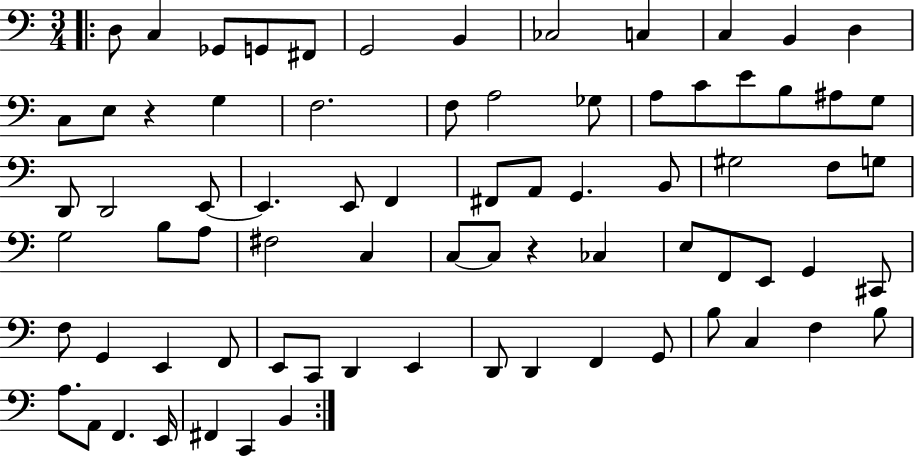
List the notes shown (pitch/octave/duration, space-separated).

D3/e C3/q Gb2/e G2/e F#2/e G2/h B2/q Cb3/h C3/q C3/q B2/q D3/q C3/e E3/e R/q G3/q F3/h. F3/e A3/h Gb3/e A3/e C4/e E4/e B3/e A#3/e G3/e D2/e D2/h E2/e E2/q. E2/e F2/q F#2/e A2/e G2/q. B2/e G#3/h F3/e G3/e G3/h B3/e A3/e F#3/h C3/q C3/e C3/e R/q Cb3/q E3/e F2/e E2/e G2/q C#2/e F3/e G2/q E2/q F2/e E2/e C2/e D2/q E2/q D2/e D2/q F2/q G2/e B3/e C3/q F3/q B3/e A3/e. A2/e F2/q. E2/s F#2/q C2/q B2/q